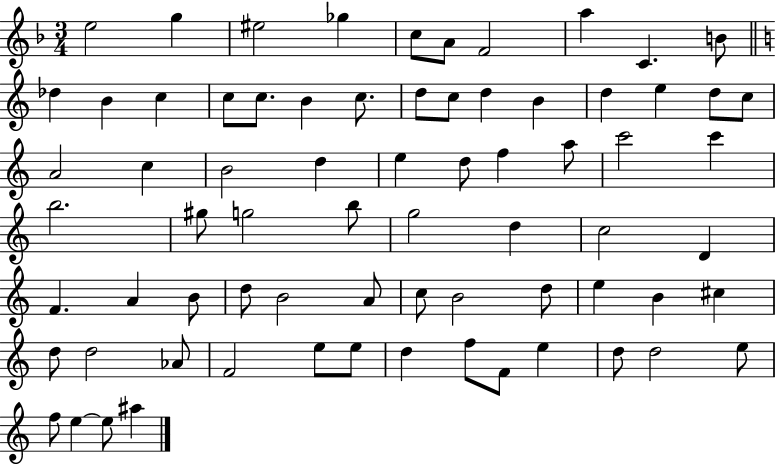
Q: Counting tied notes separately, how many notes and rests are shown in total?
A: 72